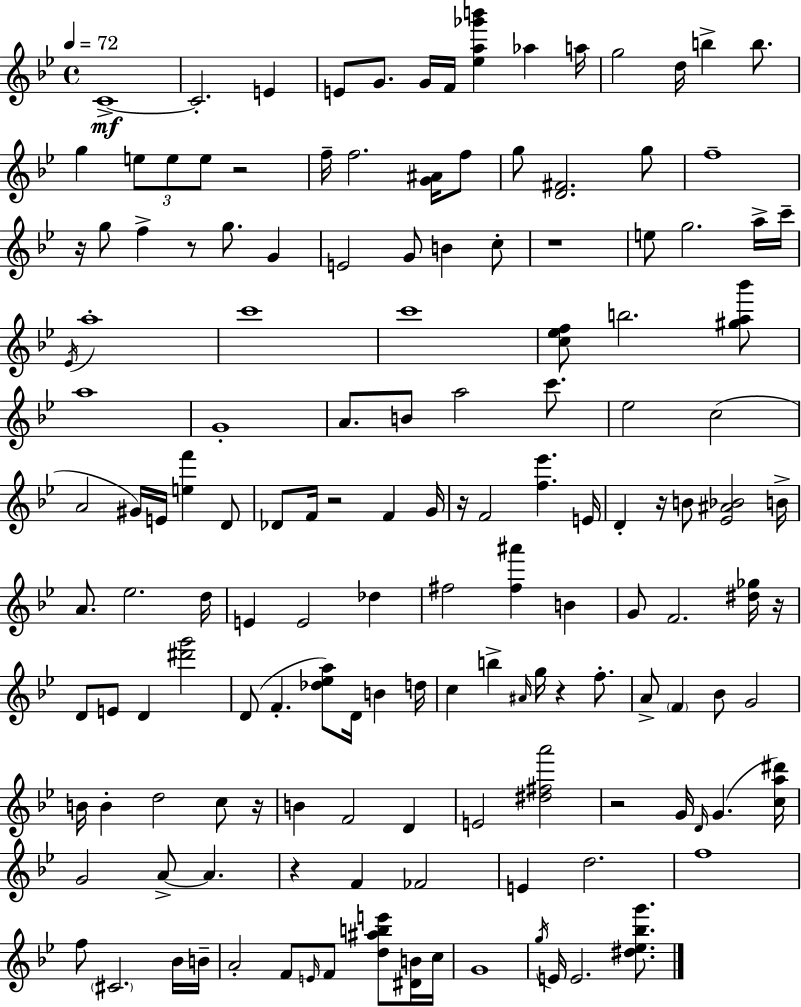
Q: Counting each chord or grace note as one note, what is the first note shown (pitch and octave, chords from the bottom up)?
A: C4